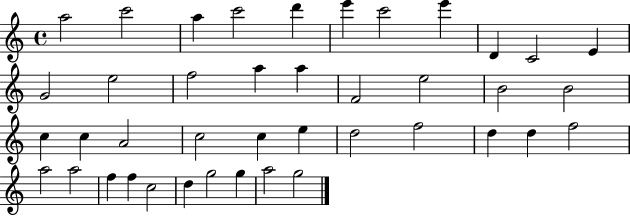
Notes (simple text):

A5/h C6/h A5/q C6/h D6/q E6/q C6/h E6/q D4/q C4/h E4/q G4/h E5/h F5/h A5/q A5/q F4/h E5/h B4/h B4/h C5/q C5/q A4/h C5/h C5/q E5/q D5/h F5/h D5/q D5/q F5/h A5/h A5/h F5/q F5/q C5/h D5/q G5/h G5/q A5/h G5/h